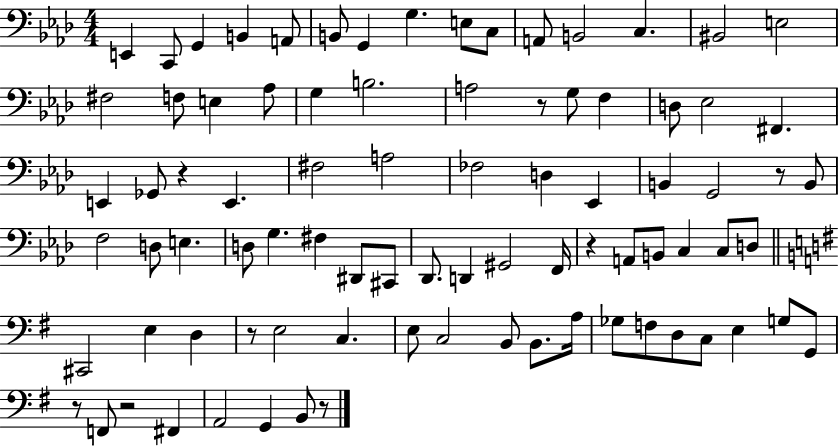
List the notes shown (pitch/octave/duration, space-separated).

E2/q C2/e G2/q B2/q A2/e B2/e G2/q G3/q. E3/e C3/e A2/e B2/h C3/q. B#2/h E3/h F#3/h F3/e E3/q Ab3/e G3/q B3/h. A3/h R/e G3/e F3/q D3/e Eb3/h F#2/q. E2/q Gb2/e R/q E2/q. F#3/h A3/h Fb3/h D3/q Eb2/q B2/q G2/h R/e B2/e F3/h D3/e E3/q. D3/e G3/q. F#3/q D#2/e C#2/e Db2/e. D2/q G#2/h F2/s R/q A2/e B2/e C3/q C3/e D3/e C#2/h E3/q D3/q R/e E3/h C3/q. E3/e C3/h B2/e B2/e. A3/s Gb3/e F3/e D3/e C3/e E3/q G3/e G2/e R/e F2/e R/h F#2/q A2/h G2/q B2/e R/e